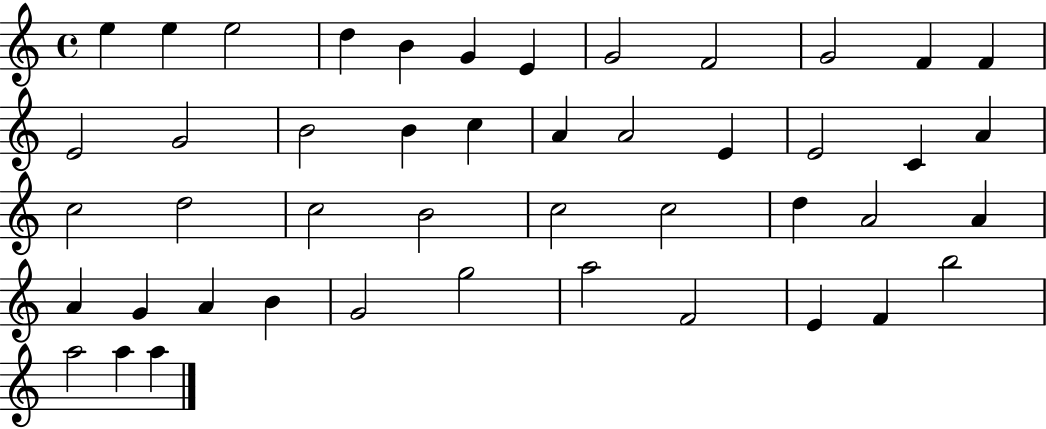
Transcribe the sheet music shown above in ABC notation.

X:1
T:
M:C
L:1/8
K:C
e2 e2 e4 | d2 B2 G2 E2 | G4 F4 | G4 F2 F2 |
E4 G4 | B4 B2 c2 | A2 A4 E2 | E4 C2 A2 |
c4 d4 | c4 B4 | c4 c4 | d2 A4 A2 |
A2 G2 A2 B2 | G4 g4 | a4 F4 | E2 F2 b4 |
a4 a2 a2 |]